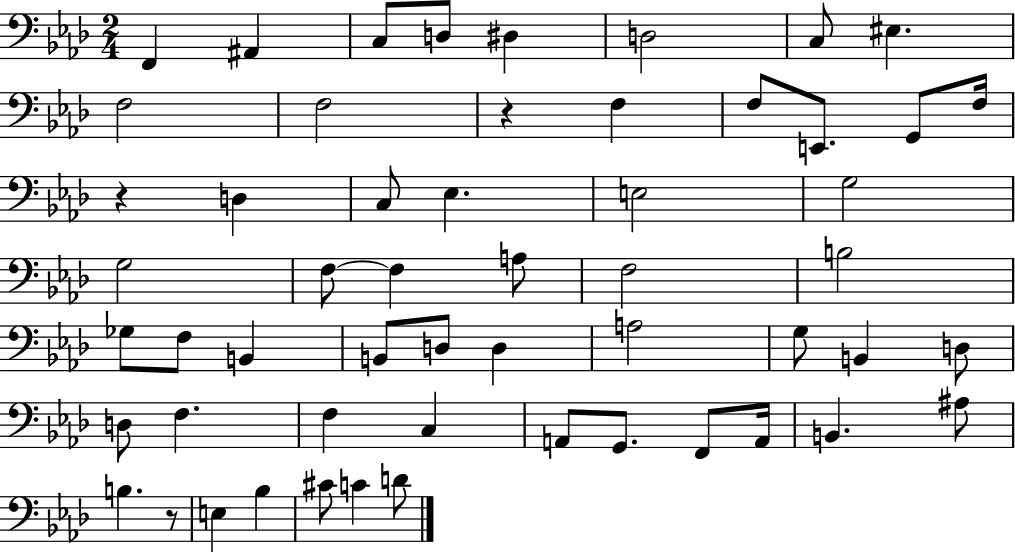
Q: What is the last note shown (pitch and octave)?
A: D4